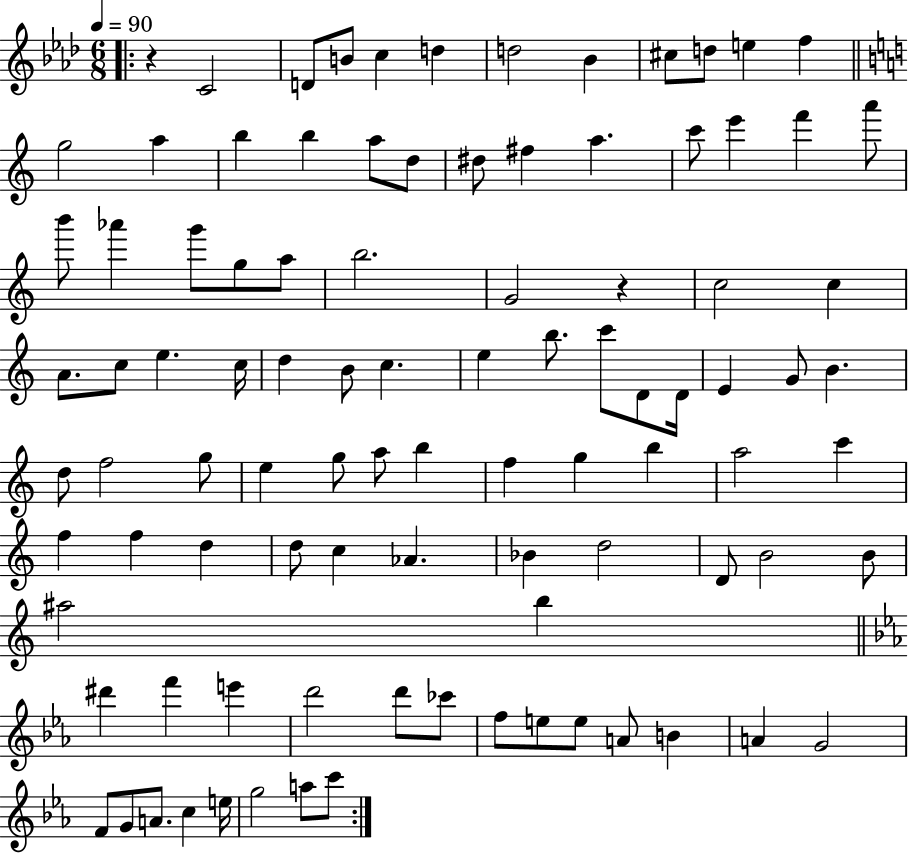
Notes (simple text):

R/q C4/h D4/e B4/e C5/q D5/q D5/h Bb4/q C#5/e D5/e E5/q F5/q G5/h A5/q B5/q B5/q A5/e D5/e D#5/e F#5/q A5/q. C6/e E6/q F6/q A6/e B6/e Ab6/q G6/e G5/e A5/e B5/h. G4/h R/q C5/h C5/q A4/e. C5/e E5/q. C5/s D5/q B4/e C5/q. E5/q B5/e. C6/e D4/e D4/s E4/q G4/e B4/q. D5/e F5/h G5/e E5/q G5/e A5/e B5/q F5/q G5/q B5/q A5/h C6/q F5/q F5/q D5/q D5/e C5/q Ab4/q. Bb4/q D5/h D4/e B4/h B4/e A#5/h B5/q D#6/q F6/q E6/q D6/h D6/e Cb6/e F5/e E5/e E5/e A4/e B4/q A4/q G4/h F4/e G4/e A4/e. C5/q E5/s G5/h A5/e C6/e